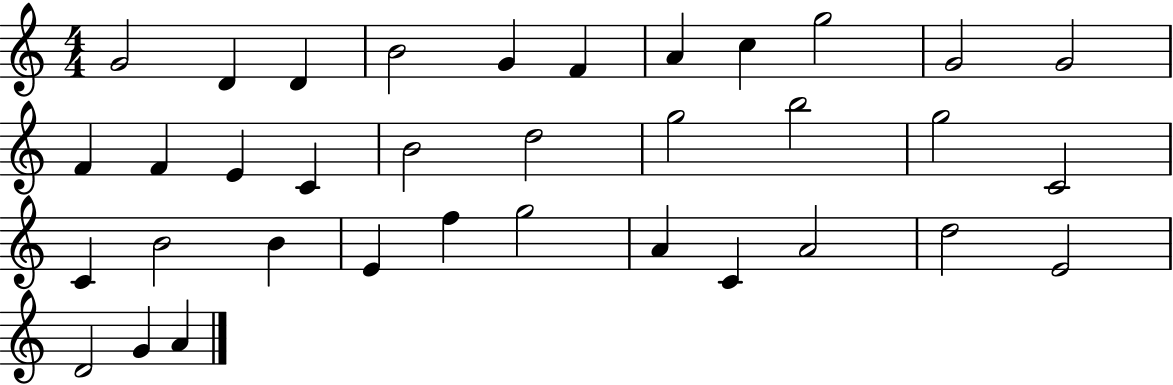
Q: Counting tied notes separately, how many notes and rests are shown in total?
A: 35